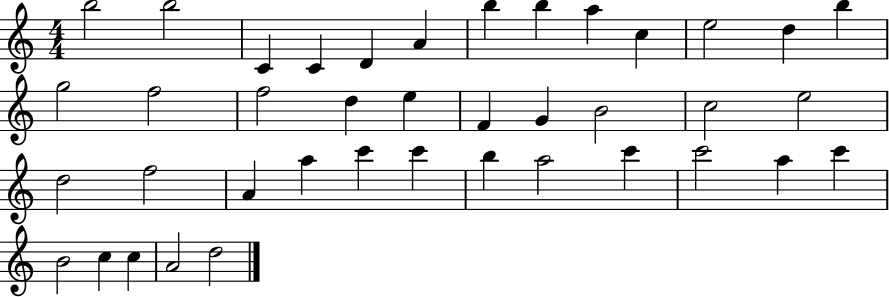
{
  \clef treble
  \numericTimeSignature
  \time 4/4
  \key c \major
  b''2 b''2 | c'4 c'4 d'4 a'4 | b''4 b''4 a''4 c''4 | e''2 d''4 b''4 | \break g''2 f''2 | f''2 d''4 e''4 | f'4 g'4 b'2 | c''2 e''2 | \break d''2 f''2 | a'4 a''4 c'''4 c'''4 | b''4 a''2 c'''4 | c'''2 a''4 c'''4 | \break b'2 c''4 c''4 | a'2 d''2 | \bar "|."
}